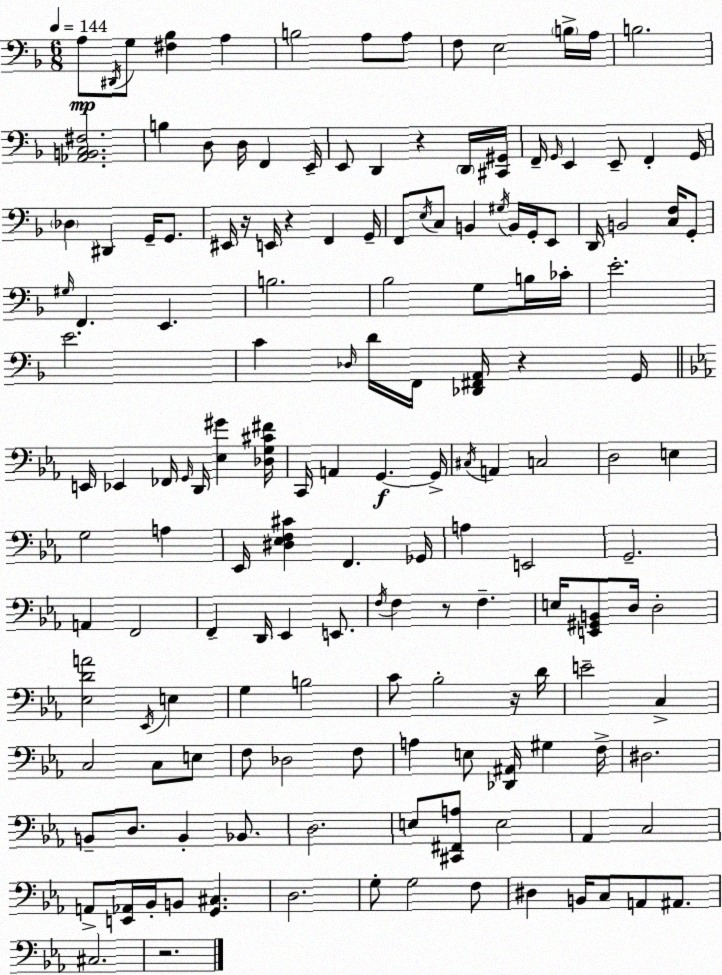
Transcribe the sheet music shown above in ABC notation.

X:1
T:
M:6/8
L:1/8
Q:1/4=144
K:Dm clef=bass
!mp!A, {/^D,,/2} G, [^F,B,]2 A,2 | =B,4 A, A, | F, E,4 !accent!=B,/2 A,/2 | =B,6 |
[_A,,=B,,C,^F,]6 | =B,2 D, D,/2 F,,2 !tenuto!E,,/2 | E,, D,,2 z2 D,,/2 [^C,,^G,,]/2 | !tenuto!F,,/2 {G,,/2} E,,2 !tenuto!E,, .F,,2 G,,/2 |
_D,2 ^D,,2 !tenuto!G,,/2 G,,3/2 | ^E,,/2 z/2 =E,,/2 z2 F,,2 !tenuto!G,,/2 | F,, {/E,/2} C, =B,,2 {/^G,/2} =B,,/2 .=G,,/2 E,, | D,,/2 =B,,4 [C,F,]/2 .G,, |
{^G,/2} F,,3 E,,3 | =B,6 | B,4 G, =B,/2 ._C/2 | .E6 |
E6 | C2 {_D,/2} =D/2 F,,/2 [_D,,^F,,A,,]/2 z2 G,,/2 ||
K:Eb clef=bass
=E,,/2 _E,,2 _F,,/2 {G,,/2} D,,/2 [_E,^G]2 [_D,=G,^C^F]/2 | C,,/2 =A,,2 !f!G,,3- !accent!G,,/2 | {/^C,/2} =A,,2 =C,4 | D,4 =E,2 |
G,4 =A,2 | E,,/2 [^D,E,F,^C]2 F,,3 _G,,/2 | =A,2 =E,,4 | !tenuto!G,,6 |
=A,,2 F,,4 | !tenuto!F,,2 D,,/2 E,,2 =E,,3/2 | {/F,/2} F,2 z !tenuto!F,3 | =E,/2 [=E,,^G,,=B,,] D,/2 .D,4 |
[E,D=A]4 {/E,,/2} =E,2 | G,2 =B,4 | C .B,4 z/2 D/2 | !tenuto!=E4 !accent!C,2 |
C,4 C, =E, | F, _D,4 F, | =A,2 =E, [_D,,^A,,]/2 ^G,2 !accent!F,/2 | ^D,6 |
!tenuto!=B,, D,3/2 .=B,,2 _B,,3/2 | D,6 | =E, [^C,,^F,,=A,] =E,4 | A,,2 C,4 |
!accent!=A,, [=E,,_A,,]/2 .B,,/2 =B,, [G,,^C,]3 | D,6 | .G, G,4 F, | ^D,2 =B,,/2 C, =A,, ^A,,3/2 |
^C,6 | z6 |]